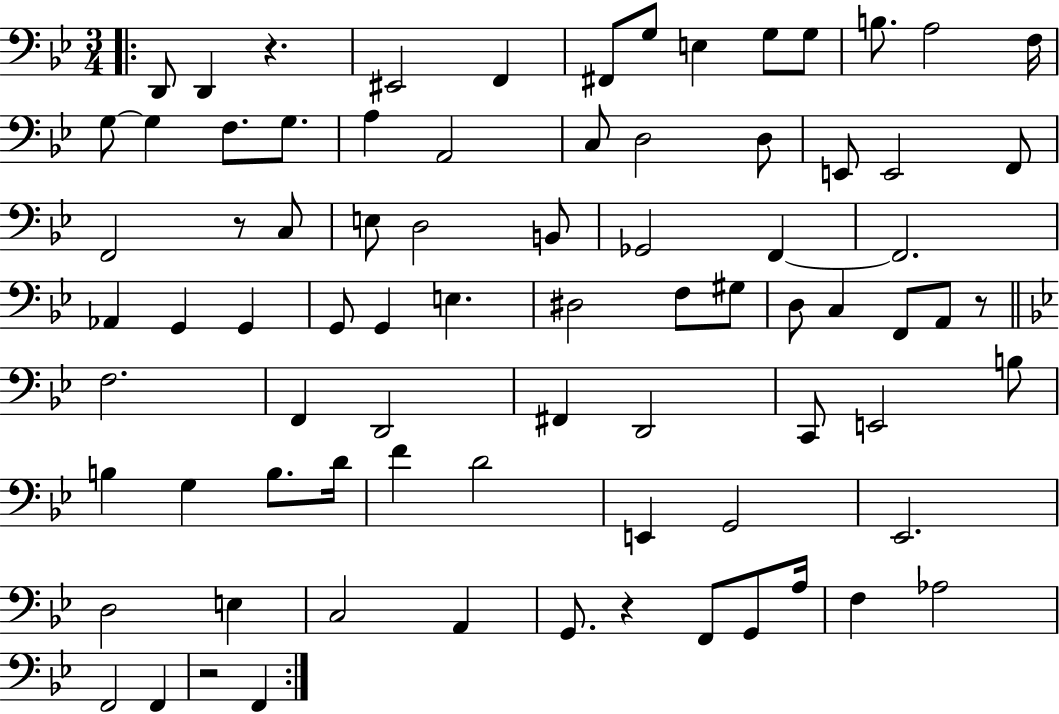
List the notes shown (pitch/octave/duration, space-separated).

D2/e D2/q R/q. E#2/h F2/q F#2/e G3/e E3/q G3/e G3/e B3/e. A3/h F3/s G3/e G3/q F3/e. G3/e. A3/q A2/h C3/e D3/h D3/e E2/e E2/h F2/e F2/h R/e C3/e E3/e D3/h B2/e Gb2/h F2/q F2/h. Ab2/q G2/q G2/q G2/e G2/q E3/q. D#3/h F3/e G#3/e D3/e C3/q F2/e A2/e R/e F3/h. F2/q D2/h F#2/q D2/h C2/e E2/h B3/e B3/q G3/q B3/e. D4/s F4/q D4/h E2/q G2/h Eb2/h. D3/h E3/q C3/h A2/q G2/e. R/q F2/e G2/e A3/s F3/q Ab3/h F2/h F2/q R/h F2/q